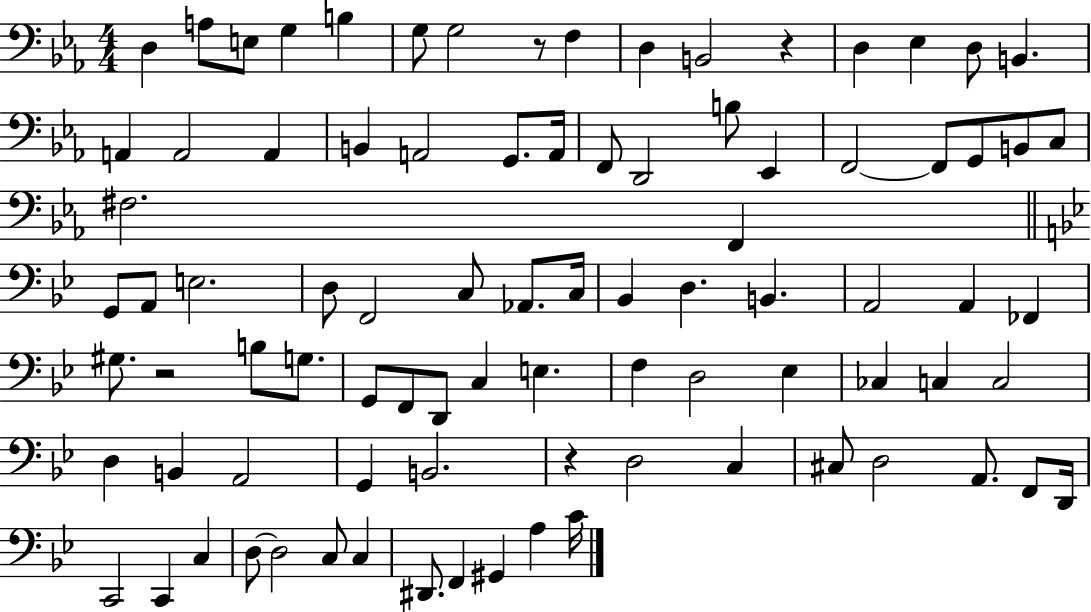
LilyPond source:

{
  \clef bass
  \numericTimeSignature
  \time 4/4
  \key ees \major
  d4 a8 e8 g4 b4 | g8 g2 r8 f4 | d4 b,2 r4 | d4 ees4 d8 b,4. | \break a,4 a,2 a,4 | b,4 a,2 g,8. a,16 | f,8 d,2 b8 ees,4 | f,2~ f,8 g,8 b,8 c8 | \break fis2. f,4 | \bar "||" \break \key g \minor g,8 a,8 e2. | d8 f,2 c8 aes,8. c16 | bes,4 d4. b,4. | a,2 a,4 fes,4 | \break gis8. r2 b8 g8. | g,8 f,8 d,8 c4 e4. | f4 d2 ees4 | ces4 c4 c2 | \break d4 b,4 a,2 | g,4 b,2. | r4 d2 c4 | cis8 d2 a,8. f,8 d,16 | \break c,2 c,4 c4 | d8~ d2 c8 c4 | dis,8. f,4 gis,4 a4 c'16 | \bar "|."
}